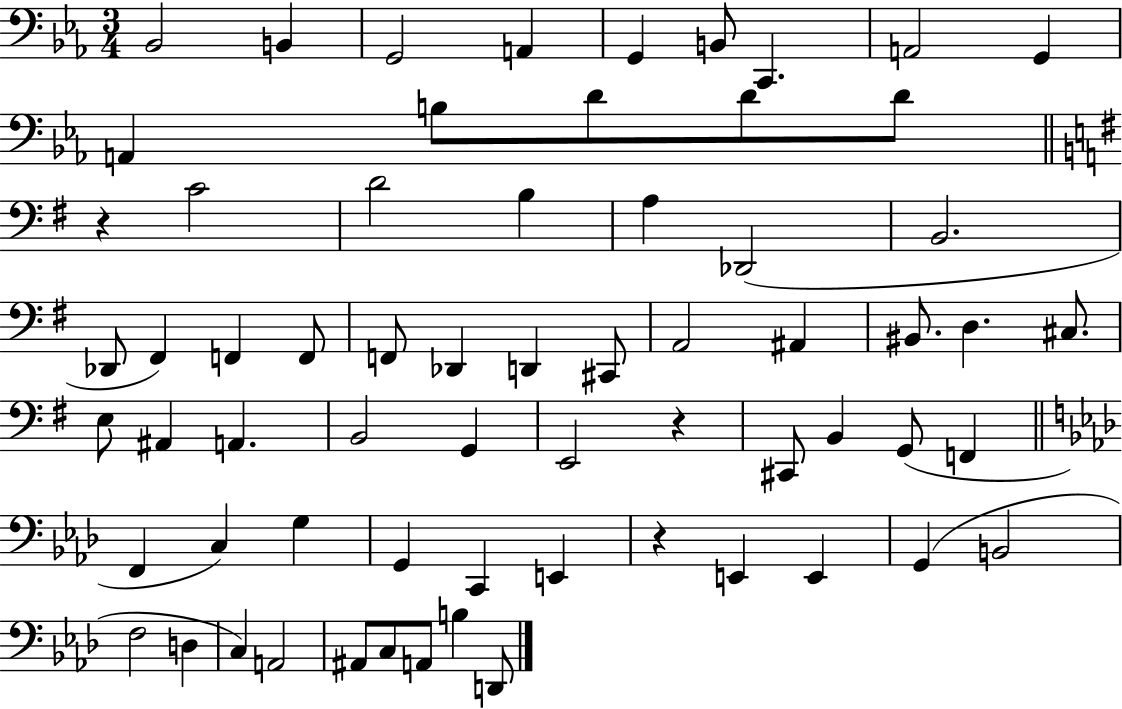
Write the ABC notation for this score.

X:1
T:
M:3/4
L:1/8
K:Eb clef=bass
B,,4 =B,,2 | G,,4 =A,,2 | G,,2 =B,, C,,3 | =A,,4 G,,2 |
=A,,2 =B, D D D ||
K:Em clef=bass
z2 C4 | D4 B,2 | A,2 (_D,,4 | B,,6 |
_D,, F,,2) =F,,2 =F,, | =F,, _D,,2 =D,,2 ^C,, | A,,4 ^A,,2 | ^B,,3/2 D,3 ^C,3/2 |
E, ^A,,2 =A,,3 | B,,4 G,,2 | E,,4 z2 | ^C,, B,,2 (G,, =F,,2 ||
K:Fm clef=bass
F,,2 C,2) G,2 | G,,2 C,,2 =E,,2 | z2 =E,,2 =E,,2 | (G,,2 =B,,4 |
F,4 =D,2 | C,2) =A,,4 | ^A,, C, =A,, =B,2 =D,, |]